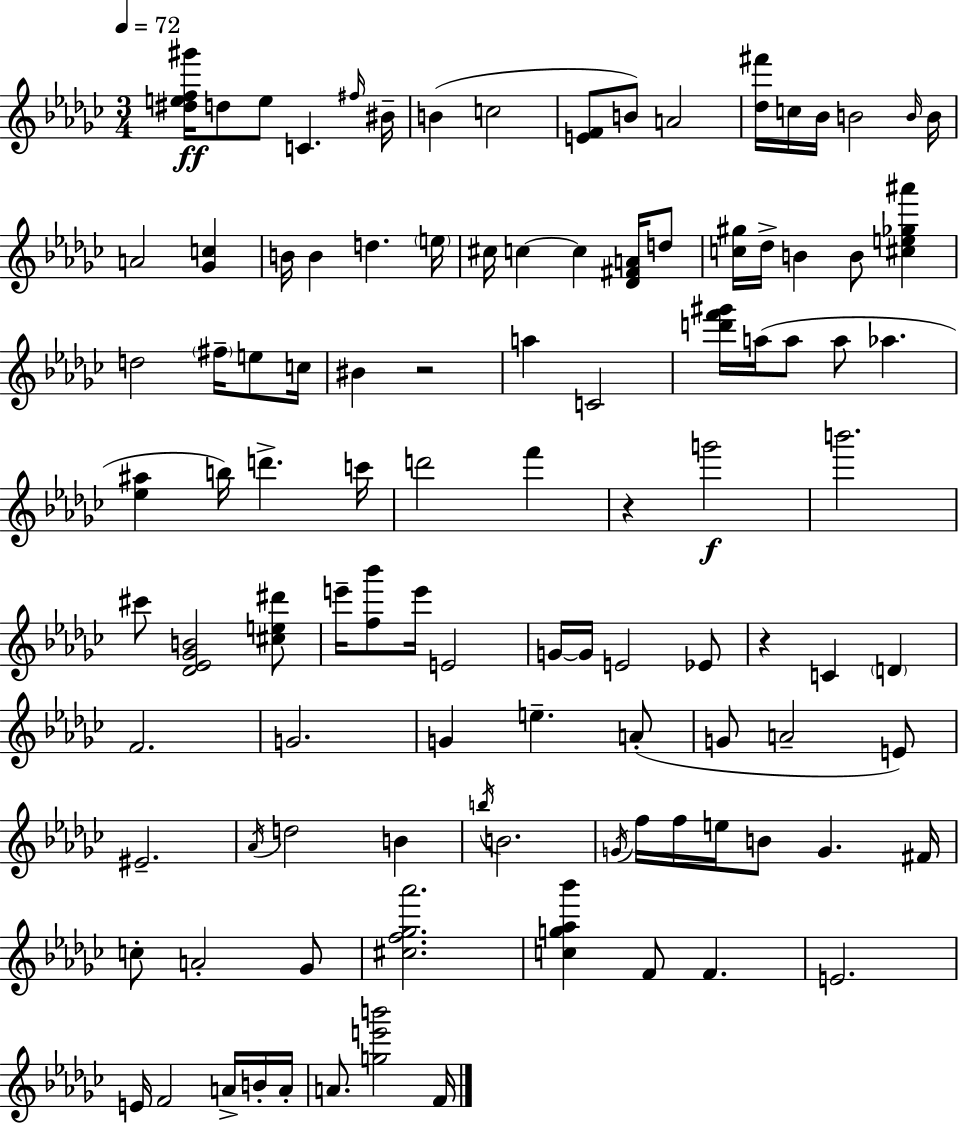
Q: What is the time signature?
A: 3/4